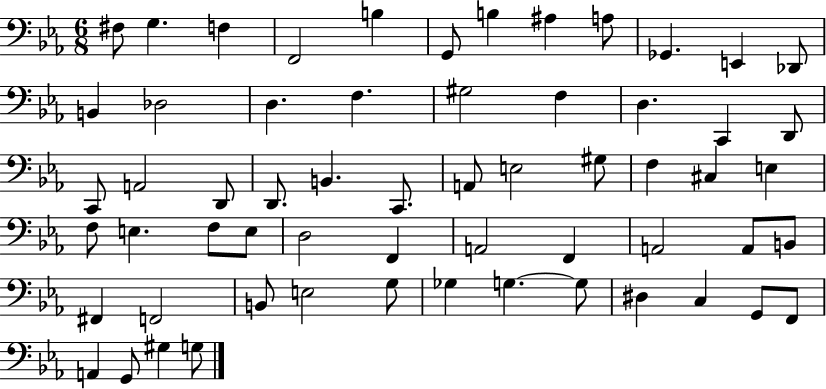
F#3/e G3/q. F3/q F2/h B3/q G2/e B3/q A#3/q A3/e Gb2/q. E2/q Db2/e B2/q Db3/h D3/q. F3/q. G#3/h F3/q D3/q. C2/q D2/e C2/e A2/h D2/e D2/e. B2/q. C2/e. A2/e E3/h G#3/e F3/q C#3/q E3/q F3/e E3/q. F3/e E3/e D3/h F2/q A2/h F2/q A2/h A2/e B2/e F#2/q F2/h B2/e E3/h G3/e Gb3/q G3/q. G3/e D#3/q C3/q G2/e F2/e A2/q G2/e G#3/q G3/e